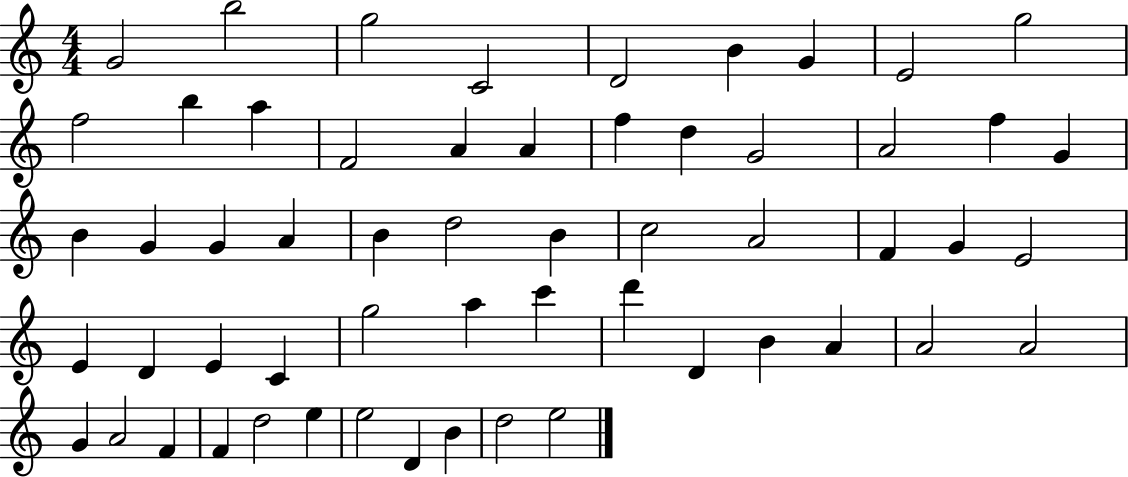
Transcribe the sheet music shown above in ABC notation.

X:1
T:
M:4/4
L:1/8
K:C
G4 b4 | g4 C4 | D4 B2 G2 | E4 g4 |
f4 b2 a2 | F4 A2 A2 | f2 d2 G4 | A4 f2 G2 |
B2 G2 G2 A2 | B2 d4 B2 | c4 A4 | F2 G2 E4 |
E2 D2 E2 C2 | g4 a2 c'2 | d'2 D2 B2 A2 | A4 A4 |
G2 A4 F2 | F2 d4 e2 | e4 D2 B2 | d4 e4 |]